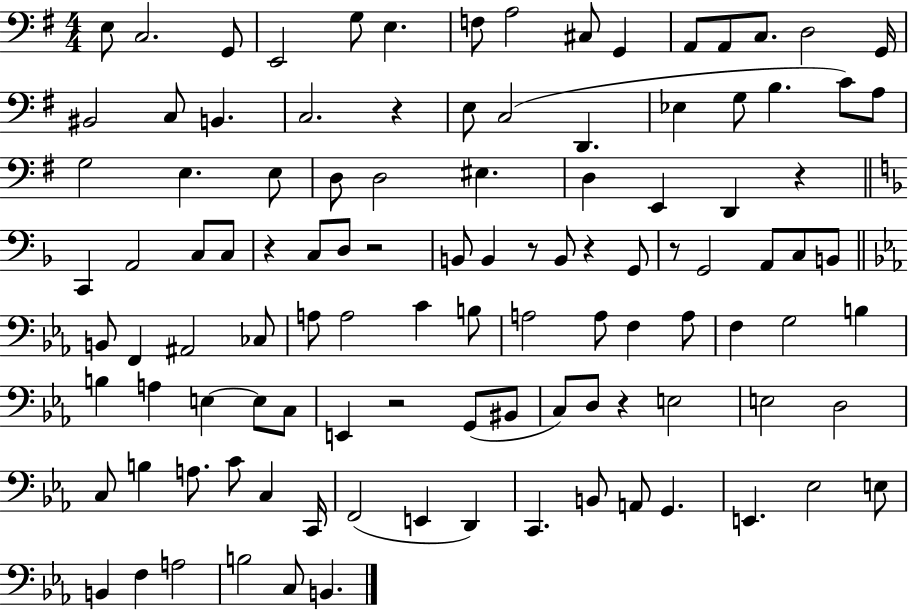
E3/e C3/h. G2/e E2/h G3/e E3/q. F3/e A3/h C#3/e G2/q A2/e A2/e C3/e. D3/h G2/s B#2/h C3/e B2/q. C3/h. R/q E3/e C3/h D2/q. Eb3/q G3/e B3/q. C4/e A3/e G3/h E3/q. E3/e D3/e D3/h E#3/q. D3/q E2/q D2/q R/q C2/q A2/h C3/e C3/e R/q C3/e D3/e R/h B2/e B2/q R/e B2/e R/q G2/e R/e G2/h A2/e C3/e B2/e B2/e F2/q A#2/h Cb3/e A3/e A3/h C4/q B3/e A3/h A3/e F3/q A3/e F3/q G3/h B3/q B3/q A3/q E3/q E3/e C3/e E2/q R/h G2/e B#2/e C3/e D3/e R/q E3/h E3/h D3/h C3/e B3/q A3/e. C4/e C3/q C2/s F2/h E2/q D2/q C2/q. B2/e A2/e G2/q. E2/q. Eb3/h E3/e B2/q F3/q A3/h B3/h C3/e B2/q.